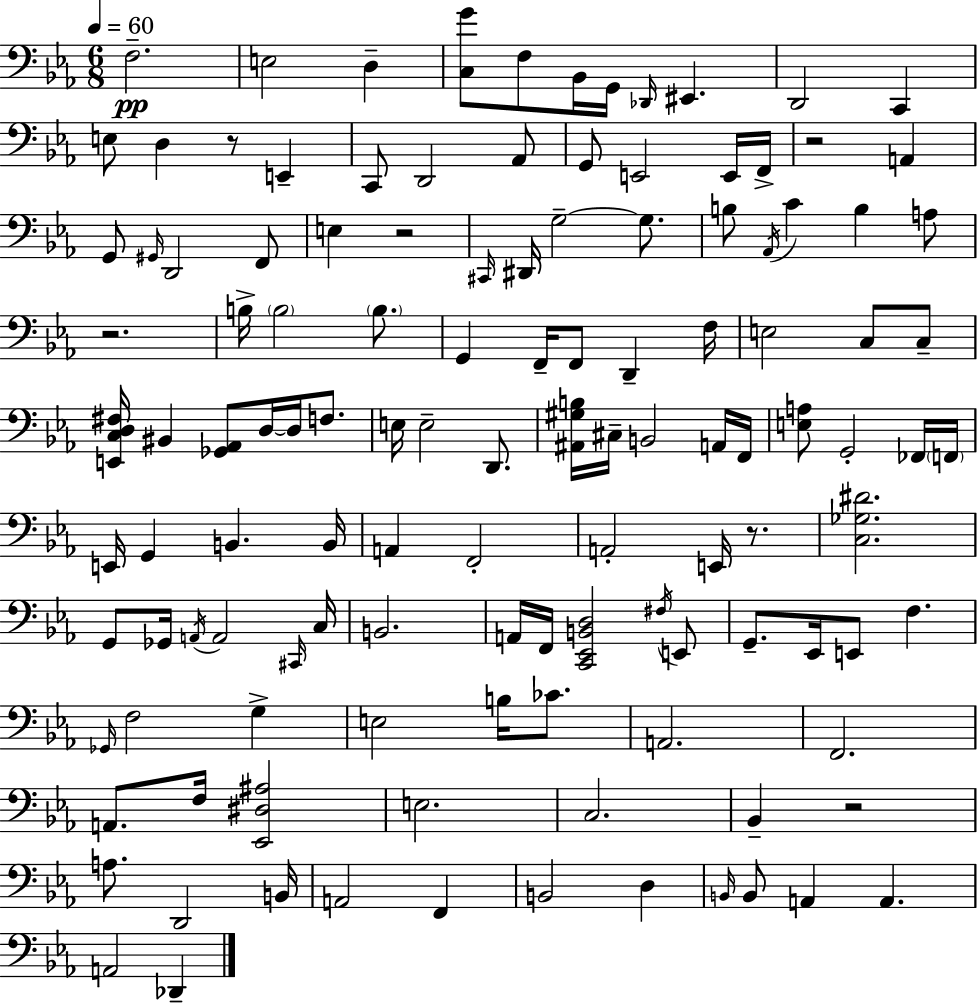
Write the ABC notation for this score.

X:1
T:
M:6/8
L:1/8
Q:1/4=60
K:Cm clef=bass
!pp!!tenuto!F,6 | =E,4 !tenuto!D,2 | [C,G] F, B,,/2 G,,/2 {_D,,/2} ^E,,3 | D,,4 C,,2 |
=E, D,2 z !tenuto!=E,,2 | C,, D,,4 A,, | G,, =E,,4 =E,,/2 !accent!F,,/2 | z4 =A,,2 |
G,, {^G,,/2} D,,4 F,, | =E,2 z4 | {^C,,/2} ^D,,/2 !tenuto!G,4- G,3/2 | =B, {/A,,/2} C2 =B,2 =A, |
z6 | !accent!=B,/2 =B,4 =B,3/2 | G,,2 !tenuto!F,,/2 F,, !tenuto!D,,2 F,/2 | =E,4 C, !tenuto!C, |
[=E,,C,D,^F,]/2 ^B,,2 [_G,,A,,] D,/2- D,/2 =F,3/2 | =E,/2 !tenuto!=E,4 D,,3/2 | [^A,,^G,=B,]/2 !tenuto!^C,/2 =B,,4 =A,,/2 F,,/2 | [=E,=A,] .G,,4 _F,,/2 =F,,/2 |
=E,,/2 G,,2 =B,,3 =B,,/2 | =A,,2 .F,,4 | .=A,,4 =E,,/2 z3/2 | [C,_G,^D]6 |
G,, _G,,/2 {/=A,,/2} =A,,4 {^C,,/2} =C,/2 | =B,,6 | =A,,/2 F,,/2 [C,,E,,=B,,D,]4 {/^F,/2} =E,, | !tenuto!G,,3/2 E,,/2 =E,, F,3 |
{_G,,/2} F,4 !accent!=G,2 | =E,4 =B,/2 _C3/2 | =A,,6 | F,,6 |
=A,,3/2 F,/2 [E,,^D,^A,]4 | =E,6 | C,6 | !tenuto!B,,2 z4 |
=A,3/2 D,,4 =B,,/2 | =A,,4 F,,2 | =B,,4 D,2 | {=B,,/2} =B,, =A,,2 =A,,3 |
=A,,4 !tenuto!_D,,2 |]